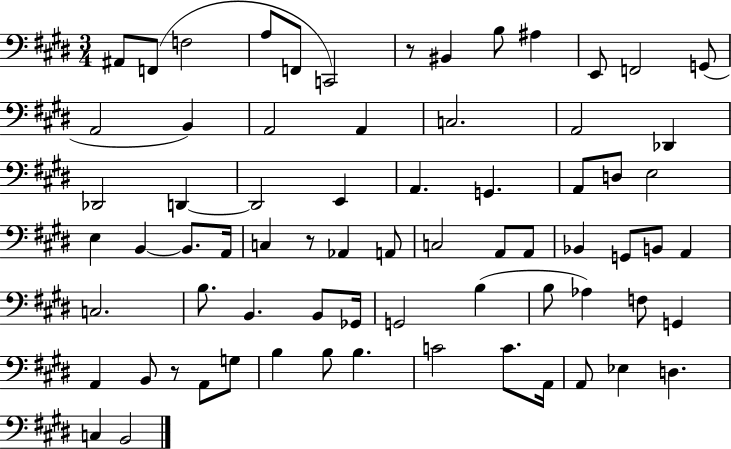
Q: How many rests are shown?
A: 3